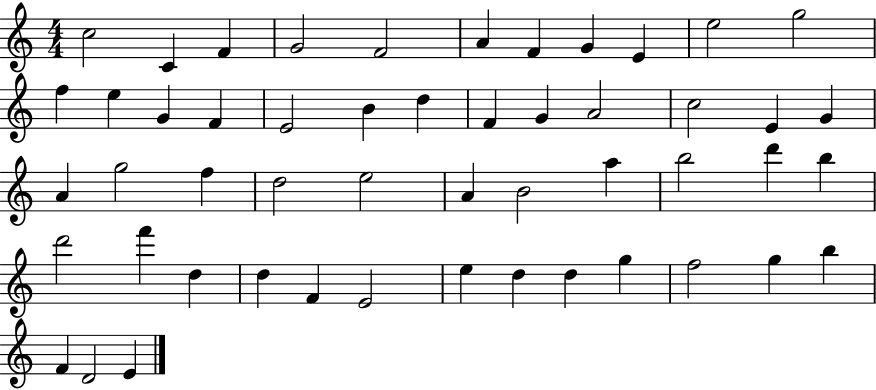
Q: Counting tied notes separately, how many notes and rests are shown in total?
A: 51